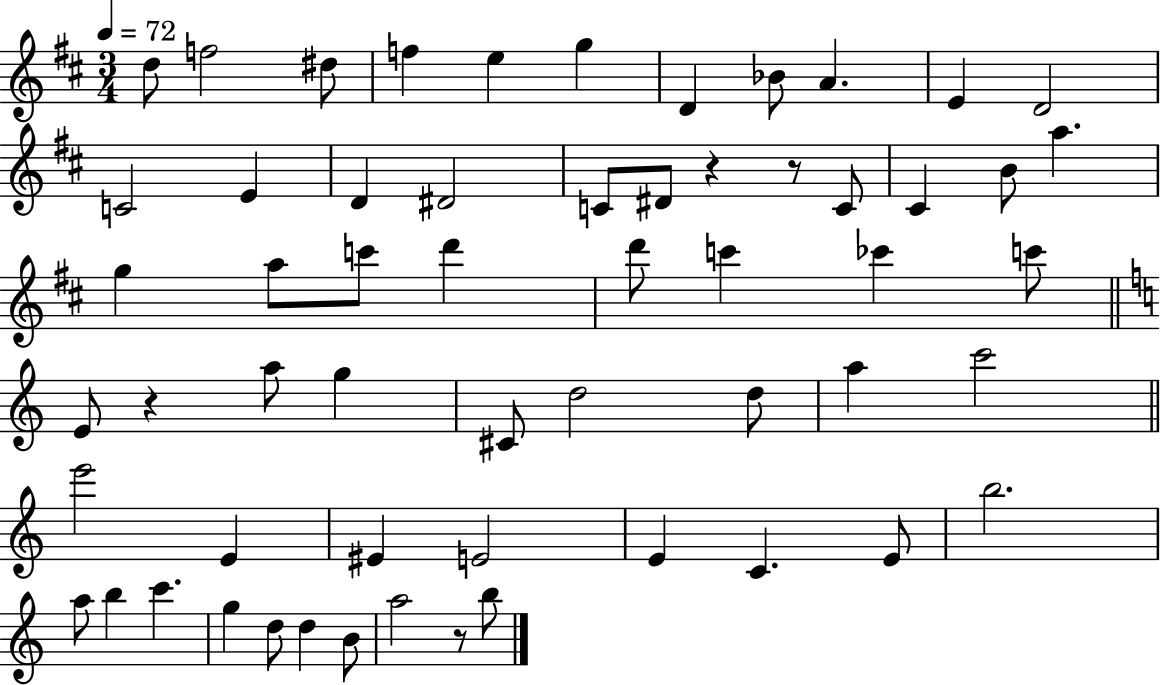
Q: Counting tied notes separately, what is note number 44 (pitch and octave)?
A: E4